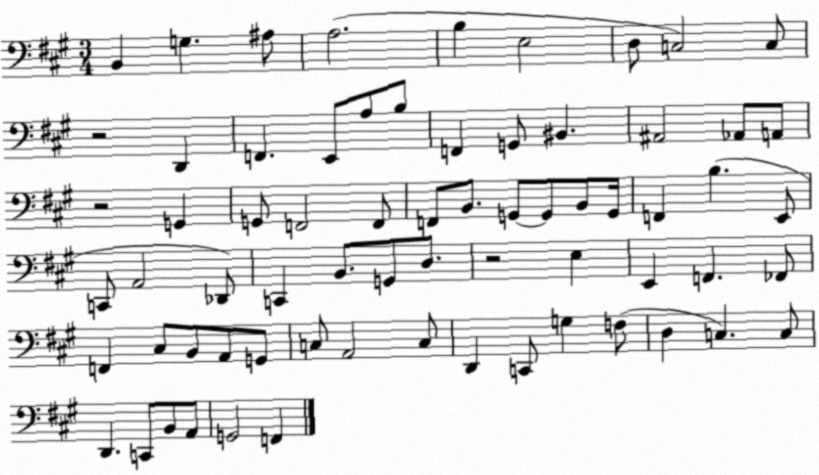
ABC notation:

X:1
T:
M:3/4
L:1/8
K:A clef=bass
B,,2 =G,3 ^A, | (A,6 | B,2 E,4 | D, =C,4) =C, |
z4 D,,2 | =F,,3 E,, A, B, | =F,,2 =G,, ^B,,3 | ^A,,4 _A,, =A,, |
z4 =G,,2 | =G,, =F,,4 =F,, | =F,, B,,3/2 =G,,- =G,, B,, =G,,/2 | =F,,2 (B,3 E,, |
=C,, A,,4 _D,,) | =C,,2 B,,3/2 =G,, D,3/2 | z4 E,2 | E,,2 =F,,3 _F,, |
=F,,2 C, B,, A,, =G,, | =C, A,,4 =C, | D,,2 =C,, =G,2 (=F, | D,2 =C,3) =C, |
D,,3 =C,, B,, A,, | =G,,4 =F,,2 |]